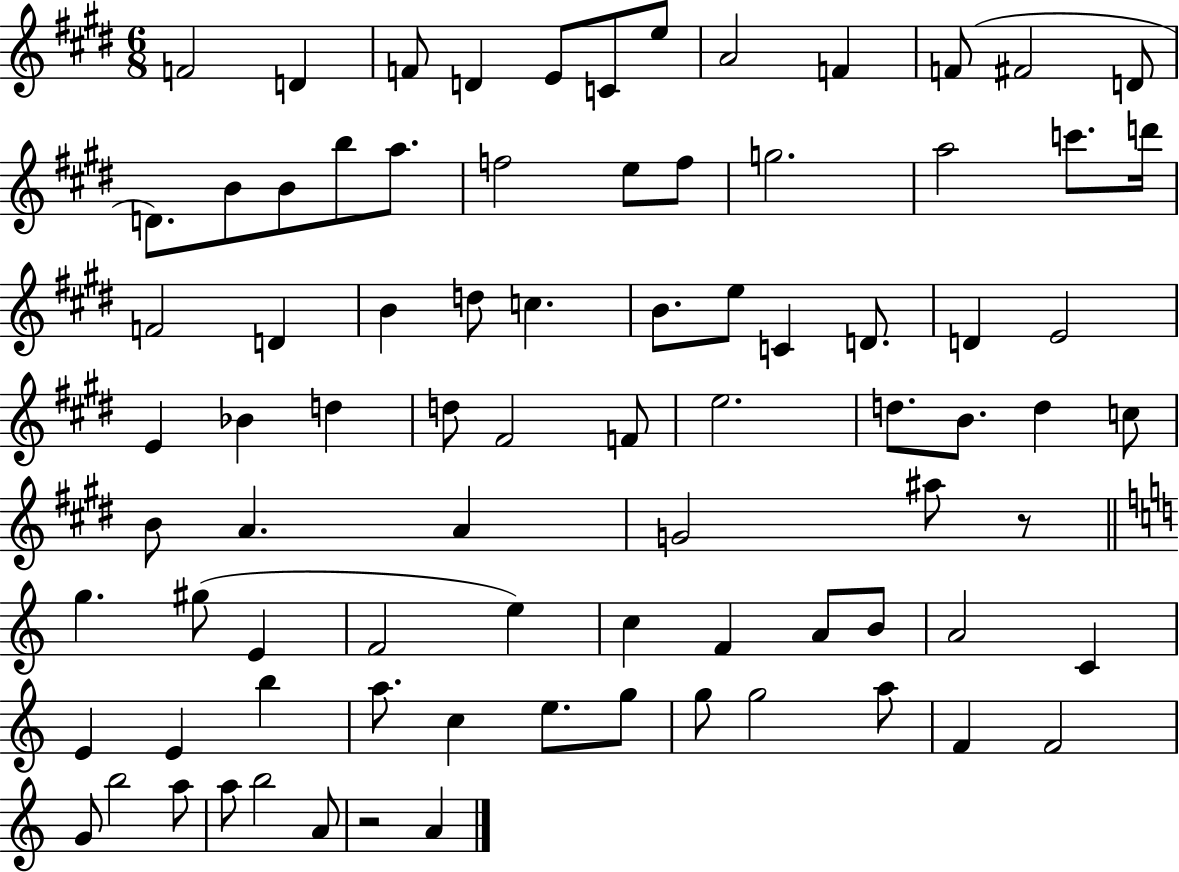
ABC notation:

X:1
T:
M:6/8
L:1/8
K:E
=F4 =D2 | =F =D2 E =C e | A4 =F2 | (=F ^F4 =D |
=D3/2) B B b a3/2 | =f4 e =f | =g6 | a4 =c'3/2 =d'/2 |
=F4 =D2 | B2 =d =c3 | B3/2 e =C2 =D3/2 | =D2 E4 |
E2 _B2 =d2 | =d F4 =F | e6 | =d3/2 B3/2 =d2 =c |
B A3 A2 | =G4 ^a z ||
K:C
g3 (^g E2 | F4 e2) | c2 F2 A B | A4 C2 |
E2 E2 b2 | a3/2 c2 e3/2 g | g g4 a | F2 F4 |
G b4 a | a b4 A | z4 A2 |]